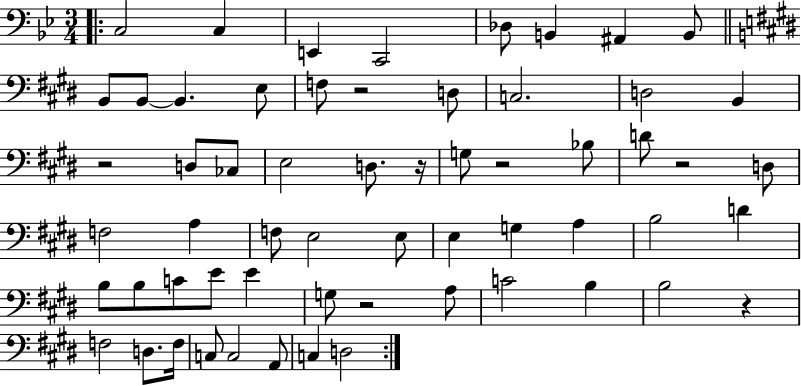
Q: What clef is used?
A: bass